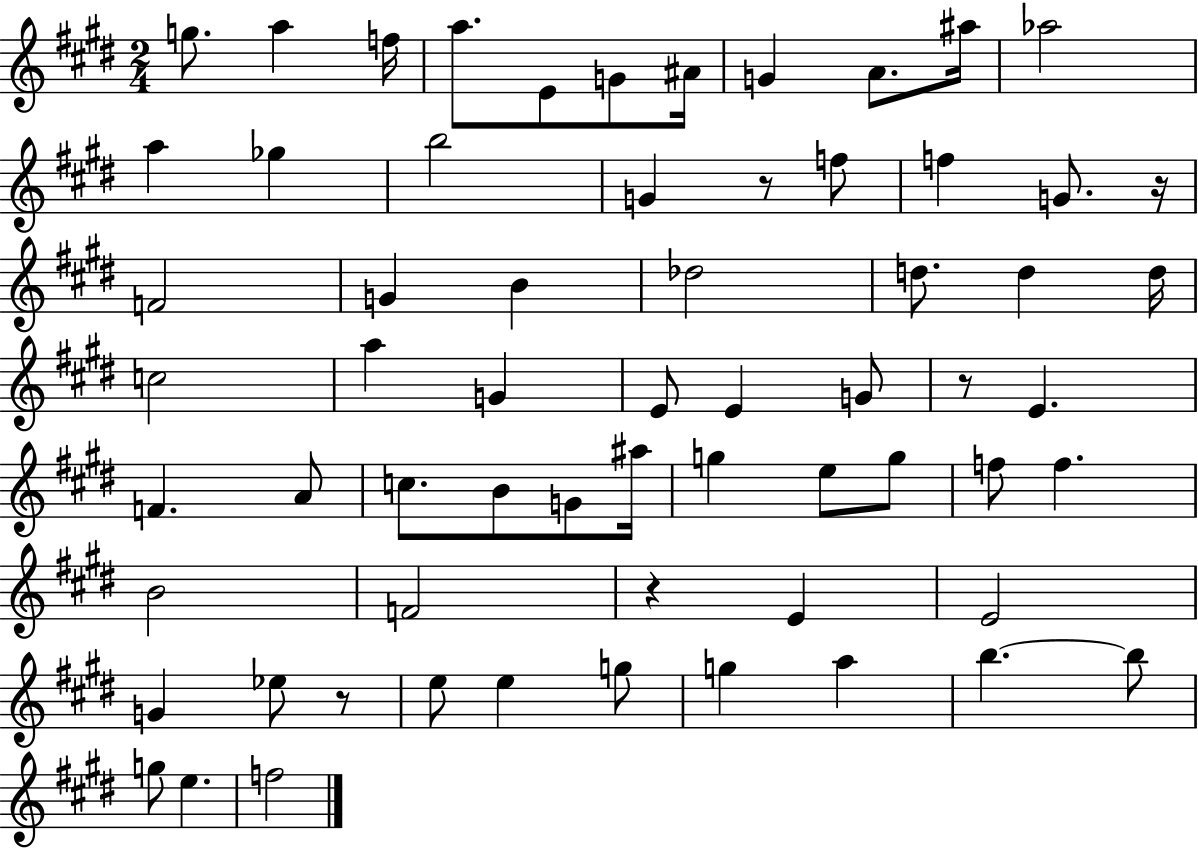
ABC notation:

X:1
T:
M:2/4
L:1/8
K:E
=g3/2 a2 =f/2 | a3/2 E =G ^A/2 | =G2 A3/2 ^a/2 | _a4 |
a2 _g2 | b4 | =G2 z =f | =f2 =G3/2 z/2 |
=F4 | =G2 B2 | _d4 | =d3/2 =d2 =d/2 |
=c4 | a2 =G2 | E E2 =G | z E3 |
=F3 A | =c3/2 B =G ^a/2 | =g2 e =g | =f =f3 |
B4 | =F4 | z2 E2 | E4 |
=G2 _e z | e e2 =g | =g2 a2 | b3- b |
=g e3 | =f4 |]